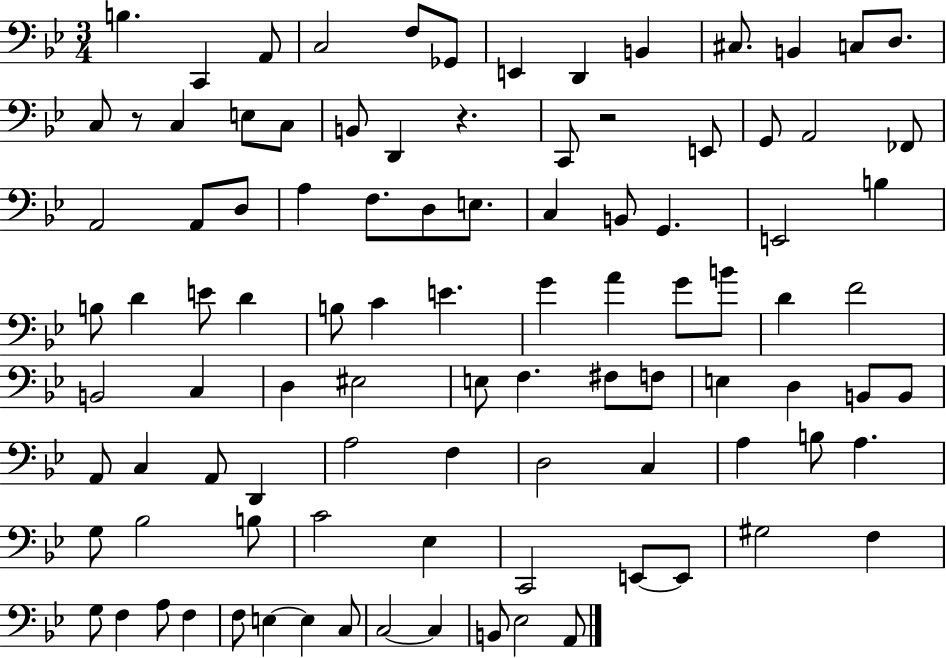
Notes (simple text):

B3/q. C2/q A2/e C3/h F3/e Gb2/e E2/q D2/q B2/q C#3/e. B2/q C3/e D3/e. C3/e R/e C3/q E3/e C3/e B2/e D2/q R/q. C2/e R/h E2/e G2/e A2/h Fb2/e A2/h A2/e D3/e A3/q F3/e. D3/e E3/e. C3/q B2/e G2/q. E2/h B3/q B3/e D4/q E4/e D4/q B3/e C4/q E4/q. G4/q A4/q G4/e B4/e D4/q F4/h B2/h C3/q D3/q E#3/h E3/e F3/q. F#3/e F3/e E3/q D3/q B2/e B2/e A2/e C3/q A2/e D2/q A3/h F3/q D3/h C3/q A3/q B3/e A3/q. G3/e Bb3/h B3/e C4/h Eb3/q C2/h E2/e E2/e G#3/h F3/q G3/e F3/q A3/e F3/q F3/e E3/q E3/q C3/e C3/h C3/q B2/e Eb3/h A2/e